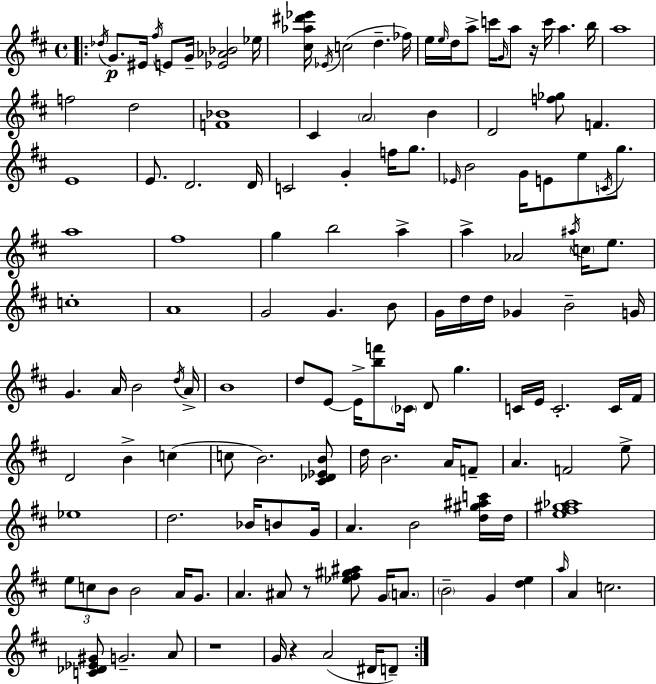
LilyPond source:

{
  \clef treble
  \time 4/4
  \defaultTimeSignature
  \key d \major
  \repeat volta 2 { \bar ".|:" \acciaccatura { des''16 }\p g'8. eis'16 \acciaccatura { fis''16 } e'8 g'16-- <ees' aes' bes'>2 ees''16 | <cis'' aes'' dis''' ees'''>16 \acciaccatura { ees'16 } c''2( d''4.-- fes''16) | e''16 \grace { e''16 } d''16 a''8-> c'''16 \grace { g'16 } a''8 r16 c'''16 a''4. b''16 | a''1 | \break f''2 d''2 | <f' bes'>1 | cis'4 \parenthesize a'2 b'4 | d'2 <f'' ges''>8 f'4. | \break e'1 | e'8. d'2. d'16 | c'2 g'4-. f''16 g''8. | \grace { ees'16 } b'2 g'16 e'8 e''8 \acciaccatura { c'16 } g''8. | \break a''1 | fis''1 | g''4 b''2 a''4-> | a''4-> aes'2 \acciaccatura { ais''16 } \parenthesize c''16 e''8. | \break c''1-. | a'1 | g'2 g'4. b'8 | g'16 d''16 d''16 ges'4 b'2-- g'16 | \break g'4. a'16 b'2 \acciaccatura { d''16 } a'16-> | b'1 | d''8 e'8~ e'16-> <b'' f'''>8 \parenthesize ces'16 d'8 g''4. | c'16 e'16 c'2.-. c'16 fis'16 | \break d'2 b'4-> c''4( | c''8 b'2.) <cis' des' ees' b'>8 | d''16 b'2. a'16 f'8-- | a'4. f'2 e''8-> | \break ees''1 | d''2. bes'16 b'8 g'16 | a'4. b'2 <d'' gis'' ais'' c'''>16 d''16 | <e'' fis'' gis'' aes''>1 | \break \tuplet 3/2 { e''8 c''8 b'8 } b'2 a'16 g'8. | a'4. ais'8 r8 <ees'' fis'' gis'' ais''>8 g'16 \parenthesize a'8. | \parenthesize b'2-- g'4 <d'' e''>4 | \grace { a''16 } a'4 c''2. | \break <c' des' ees' gis'>8 g'2.-- a'8 | r1 | g'16 r4 a'2( dis'16 d'8--) | }
}